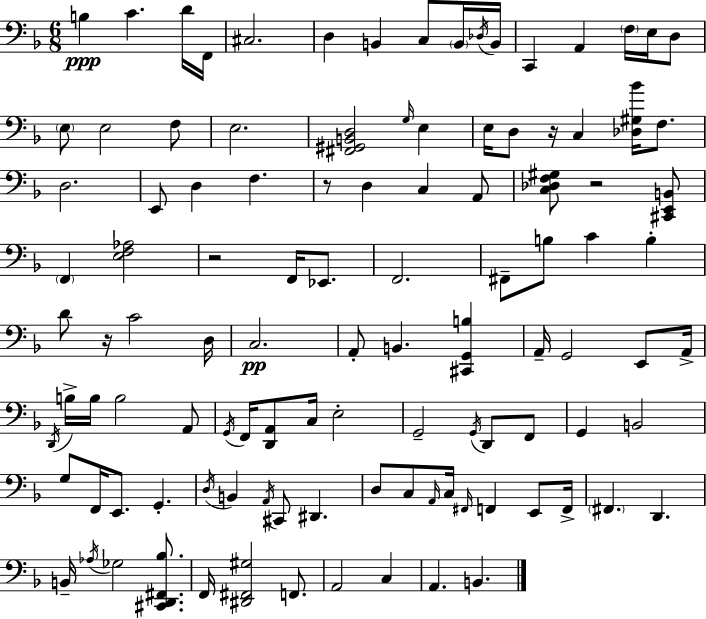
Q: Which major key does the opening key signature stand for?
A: F major